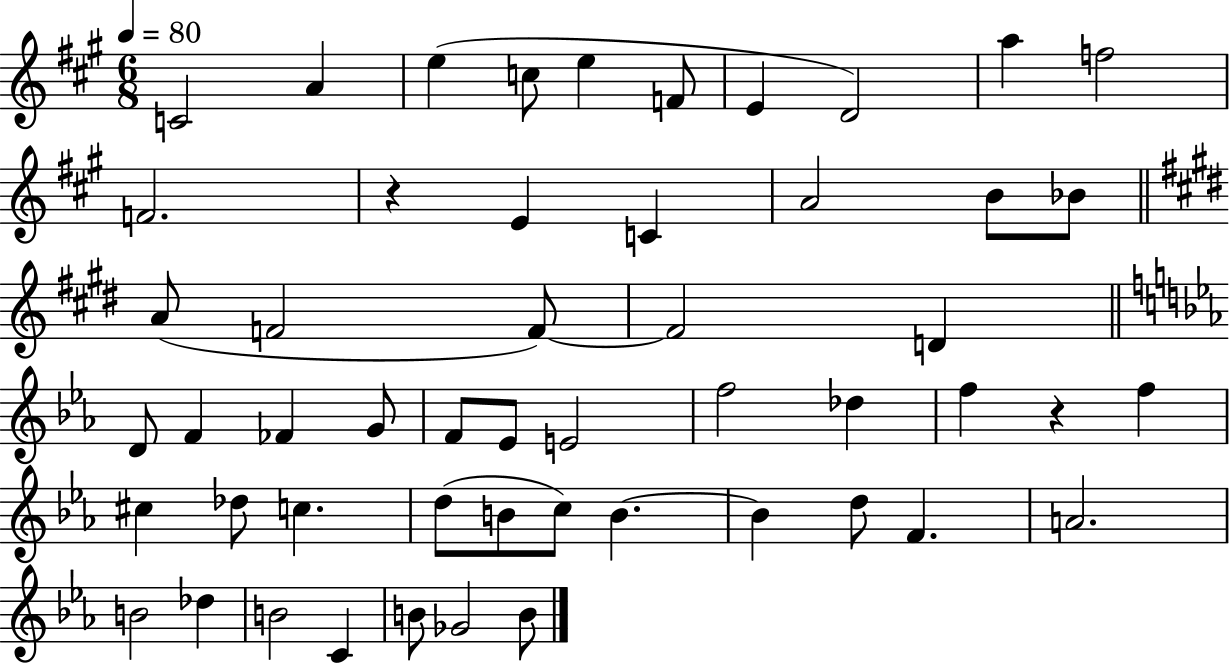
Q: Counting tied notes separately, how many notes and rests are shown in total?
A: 52